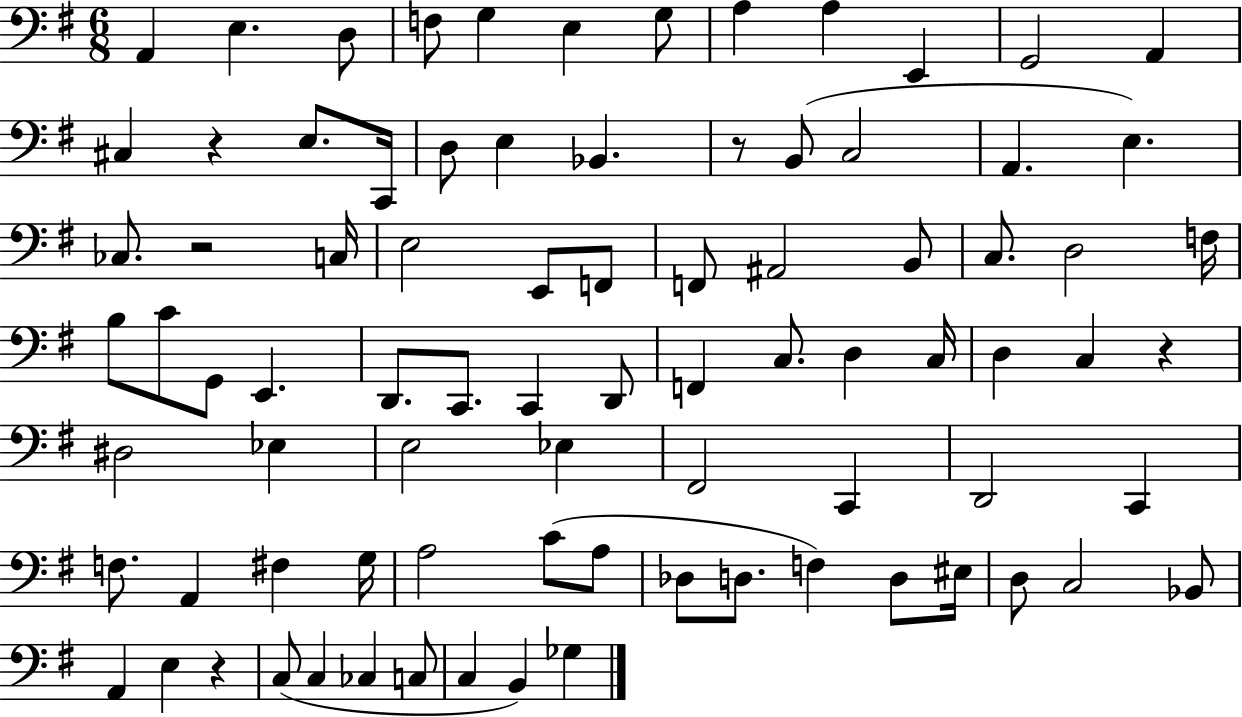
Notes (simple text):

A2/q E3/q. D3/e F3/e G3/q E3/q G3/e A3/q A3/q E2/q G2/h A2/q C#3/q R/q E3/e. C2/s D3/e E3/q Bb2/q. R/e B2/e C3/h A2/q. E3/q. Cb3/e. R/h C3/s E3/h E2/e F2/e F2/e A#2/h B2/e C3/e. D3/h F3/s B3/e C4/e G2/e E2/q. D2/e. C2/e. C2/q D2/e F2/q C3/e. D3/q C3/s D3/q C3/q R/q D#3/h Eb3/q E3/h Eb3/q F#2/h C2/q D2/h C2/q F3/e. A2/q F#3/q G3/s A3/h C4/e A3/e Db3/e D3/e. F3/q D3/e E#3/s D3/e C3/h Bb2/e A2/q E3/q R/q C3/e C3/q Cb3/q C3/e C3/q B2/q Gb3/q